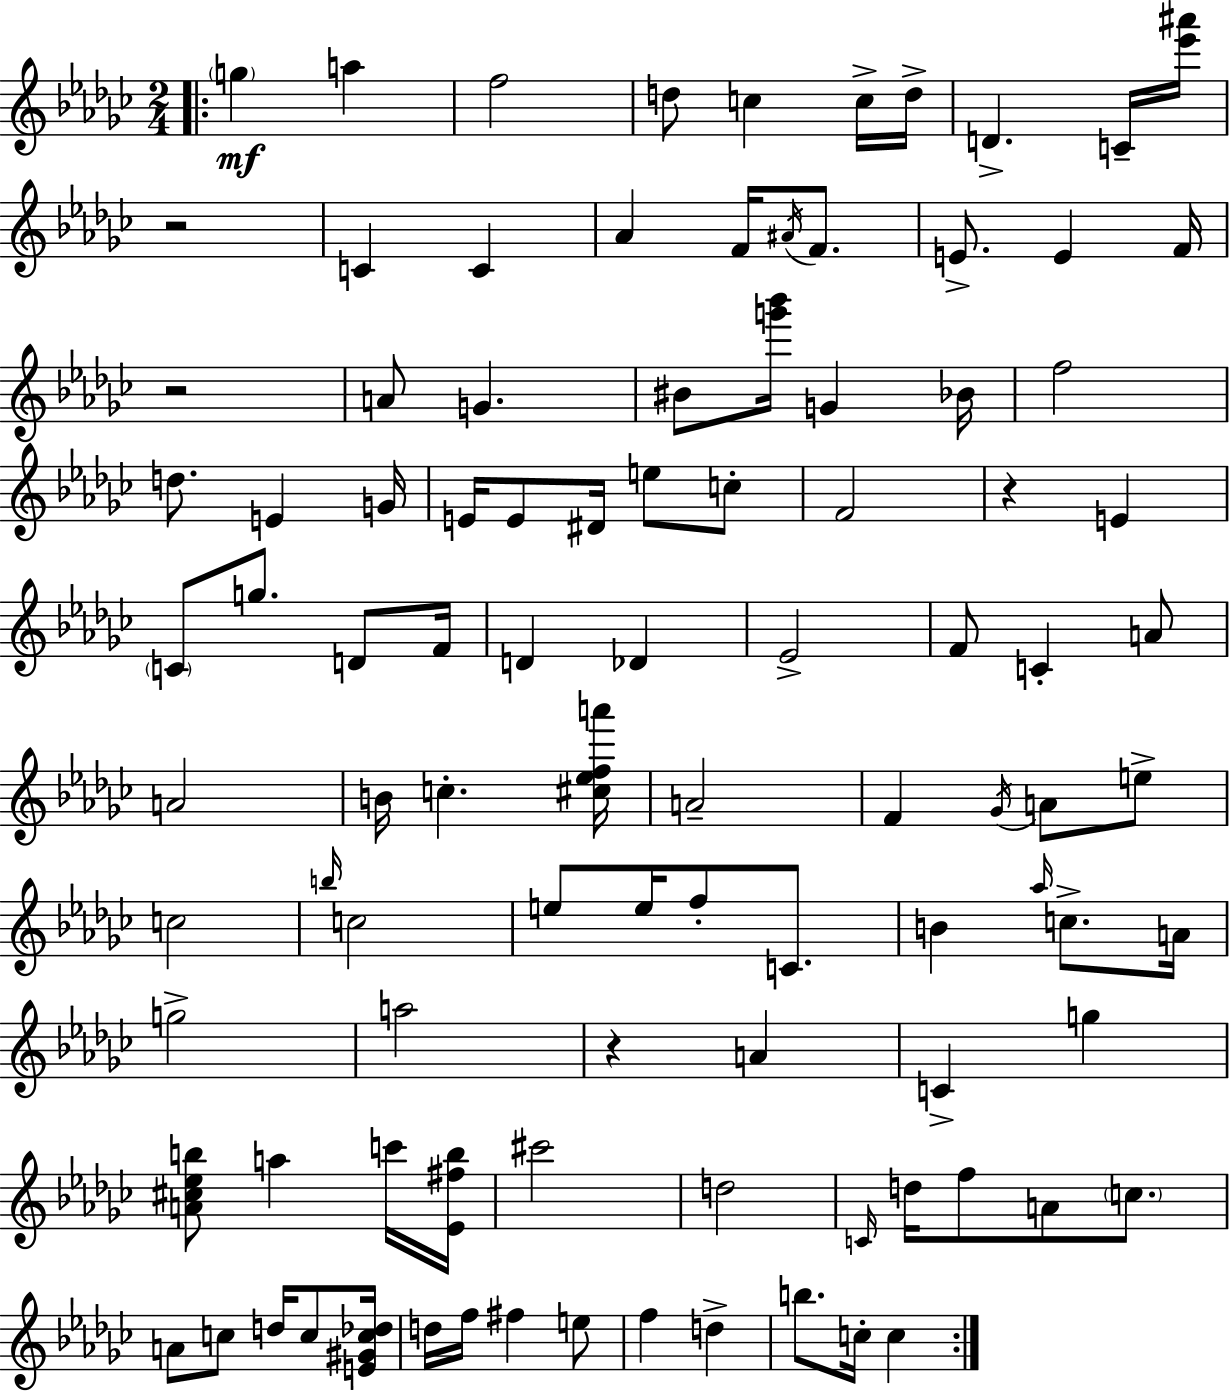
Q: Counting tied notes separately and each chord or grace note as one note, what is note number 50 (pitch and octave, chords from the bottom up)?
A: [C#5,Eb5,F5,A6]